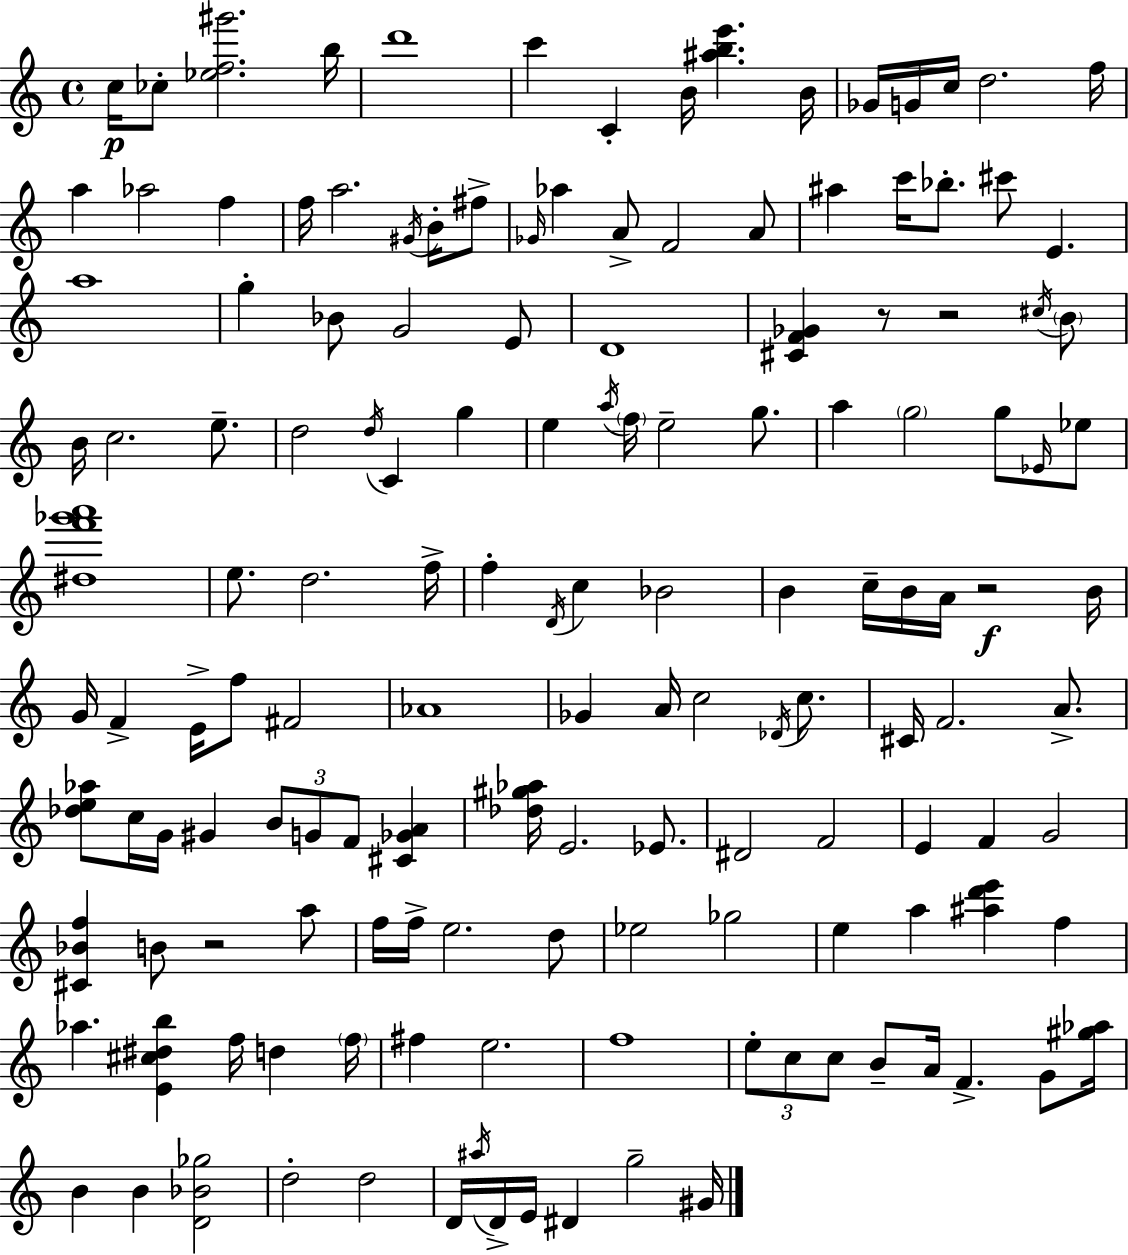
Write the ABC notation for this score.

X:1
T:
M:C
L:1/8
K:Am
!p!c/2 ._c [_ef^g']6 b/2 | d'8 | c'2 .C2 B/2 [^abe']3 B/2 | _G/2 =G/2 c/2 d6 f/2 |
a2 _a4 f2 | f/2 a6 {/^G/2} .B/2 !accent!^f | {_G/2} _a2 !accent!=A F4 =A | ^a2 c'/2 ._b3/2 ^c' E3 |
a8 | .g2 _B G4 E | D8 | [^CF_G]2 z z4 {/^c/2} B |
B/2 c6 !tenuto!e3/2 | d4 {/d/2} C2 g2 | e2 {/a/2} f/2 !tenuto!e4 g3/2 | a2 g4 g {_E/2} _e |
[^df'_g'a']8 | e3/2 d6 !accent!f/2 | .f2 {/D/2} c2 _B4 | B2 !tenuto!c/2 B/2 A/2 !f!z4 B/2 |
G/2 !accent!F2 !accent!E/2 f ^F4 | _A8 | _G2 A/2 c4 {/_D/2} c3/2 | ^C/2 F6 !accent!A3/2 |
[_de_a] c/2 G/2 ^G2 (3B =G F [^C_G=A]2 | [_d^g_a]/2 E6 _E3/2 | ^D4 F4 | E2 F2 G4 |
[^C_Bf]2 =B z4 a | f/2 !accent!f/2 e6 d | _e4 _g4 | e2 a2 [^ad'e']2 f2 |
_a3 [E^c^db]2 f/2 =d2 f/2 | ^f2 e6 | f8 | (3.e c c !tenuto!B A/2 !accent!F3 G [^g_a]/2 |
B2 B2 [D_B_g]4 | .d4 d4 | D/2 {/^a/2} !accent!D/2 E/2 ^D2 !tenuto!g4 ^G/2 |]